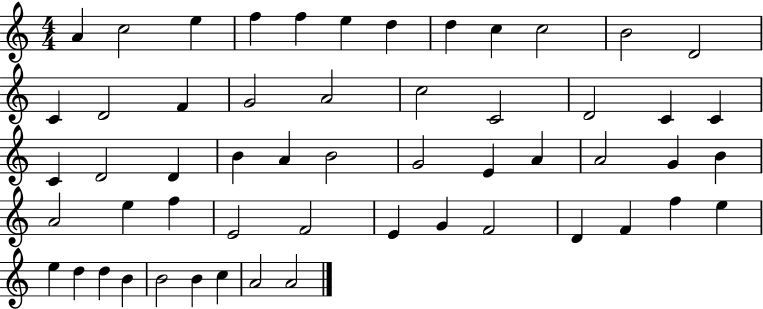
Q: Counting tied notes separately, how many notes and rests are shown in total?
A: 55